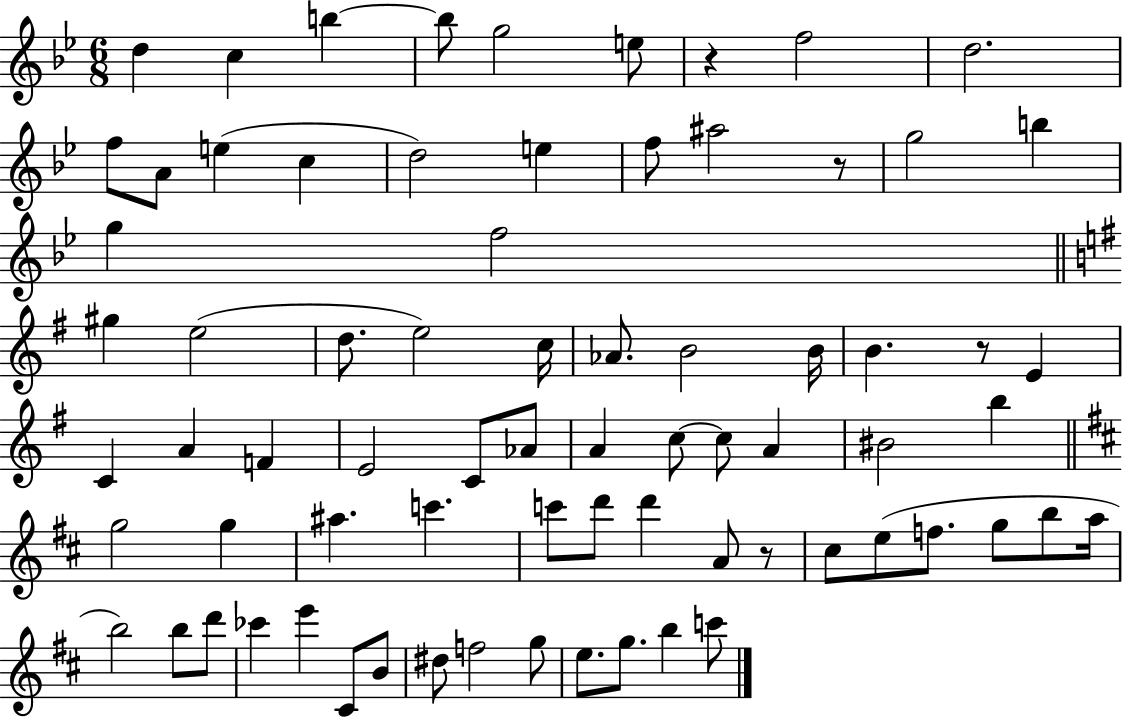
X:1
T:
M:6/8
L:1/8
K:Bb
d2 c2 =b2- | =b g4 =e | z2 f4 | d6 |
f A (=e2 c2 | d4) =e2 | f ^a4 z | g4 =b2 |
g2 f4 ||
K:G
^g2 (e4 | d3/2 e4) c/2 | _A3/2 B4 B/2 | B3 z E2 |
C2 A2 =F2 | E4 C _A | A2 c- c A2 | ^B4 =b2 ||
K:D
g4 g2 | ^a3 =c'3 | =c' d' d'2 A z | c (e =f3/2 g b a/2 |
b4) b d' | _c'2 e'2 ^C B | ^d =f4 g | e3/2 g3/2 b2 =c' |]